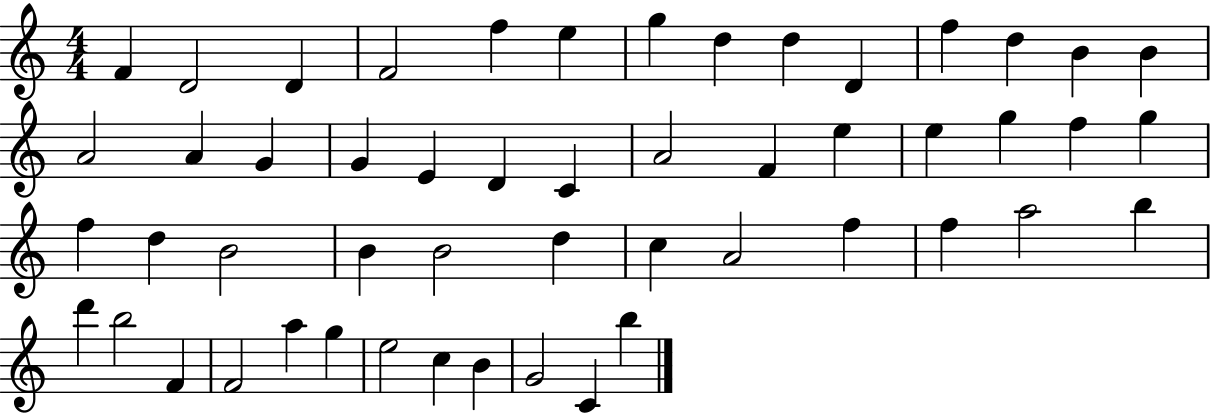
{
  \clef treble
  \numericTimeSignature
  \time 4/4
  \key c \major
  f'4 d'2 d'4 | f'2 f''4 e''4 | g''4 d''4 d''4 d'4 | f''4 d''4 b'4 b'4 | \break a'2 a'4 g'4 | g'4 e'4 d'4 c'4 | a'2 f'4 e''4 | e''4 g''4 f''4 g''4 | \break f''4 d''4 b'2 | b'4 b'2 d''4 | c''4 a'2 f''4 | f''4 a''2 b''4 | \break d'''4 b''2 f'4 | f'2 a''4 g''4 | e''2 c''4 b'4 | g'2 c'4 b''4 | \break \bar "|."
}